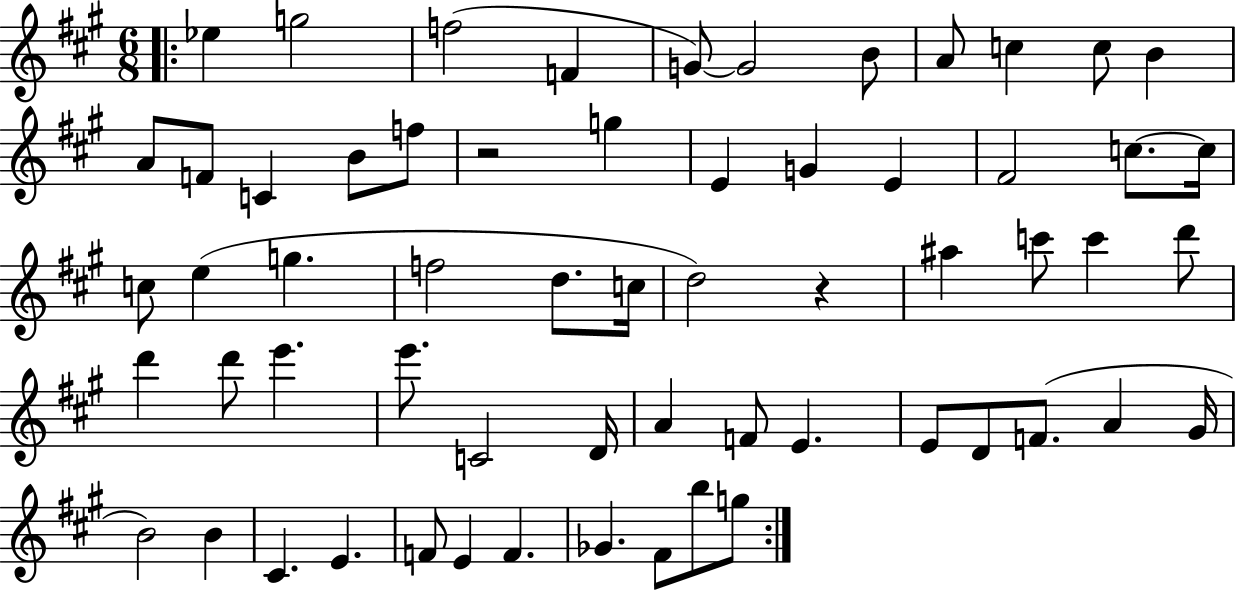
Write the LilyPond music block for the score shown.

{
  \clef treble
  \numericTimeSignature
  \time 6/8
  \key a \major
  \repeat volta 2 { \bar ".|:" ees''4 g''2 | f''2( f'4 | g'8~) g'2 b'8 | a'8 c''4 c''8 b'4 | \break a'8 f'8 c'4 b'8 f''8 | r2 g''4 | e'4 g'4 e'4 | fis'2 c''8.~ c''16 | \break c''8 e''4( g''4. | f''2 d''8. c''16 | d''2) r4 | ais''4 c'''8 c'''4 d'''8 | \break d'''4 d'''8 e'''4. | e'''8. c'2 d'16 | a'4 f'8 e'4. | e'8 d'8 f'8.( a'4 gis'16 | \break b'2) b'4 | cis'4. e'4. | f'8 e'4 f'4. | ges'4. fis'8 b''8 g''8 | \break }
}